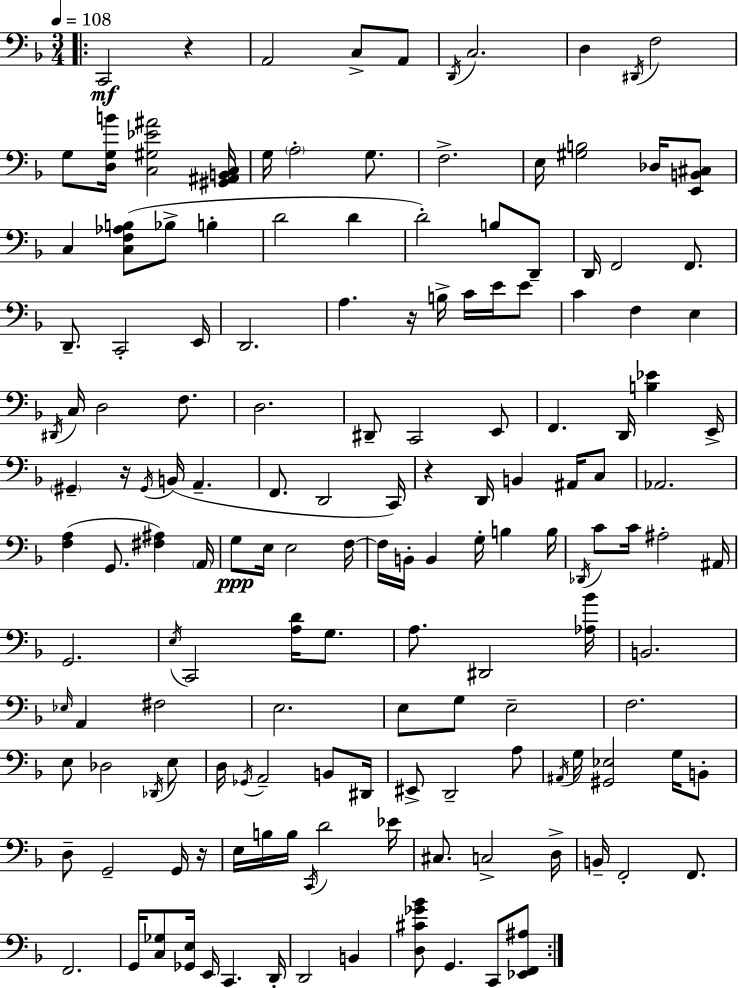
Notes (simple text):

C2/h R/q A2/h C3/e A2/e {D2/s} C3/h. D3/q {D#2/s} F3/h G3/e [D3,G3,B4]/s [C3,G#3,Eb4,A#4]/h [G#2,A#2,B2,C3]/s G3/s A3/h G3/e. F3/h. E3/s [G#3,B3]/h Db3/s [E2,B2,C#3]/e C3/q [C3,F3,Ab3,B3]/e Bb3/e B3/q D4/h D4/q D4/h B3/e D2/e D2/s F2/h F2/e. D2/e. C2/h E2/s D2/h. A3/q. R/s B3/s C4/s E4/s E4/e C4/q F3/q E3/q {D#2/s} C3/s D3/h F3/e. D3/h. D#2/e C2/h E2/e F2/q. D2/s [B3,Eb4]/q E2/s G#2/q R/s {G#2/s} B2/s A2/q. F2/e. D2/h C2/s R/q D2/s B2/q A#2/s C3/e Ab2/h. [F3,A3]/q G2/e. [F#3,A#3]/q A2/s G3/e E3/s E3/h F3/s F3/s B2/s B2/q G3/s B3/q B3/s {Db2/s} C4/e C4/s A#3/h A#2/s G2/h. {E3/s} C2/h [A3,D4]/s G3/e. A3/e. D#2/h [Ab3,Bb4]/s B2/h. {Eb3/s} A2/q F#3/h E3/h. E3/e G3/e E3/h F3/h. E3/e Db3/h {Db2/s} E3/e D3/s {Gb2/s} A2/h B2/e D#2/s E#2/e D2/h A3/e {A#2/s} G3/s [G#2,Eb3]/h G3/s B2/e D3/e G2/h G2/s R/s E3/s B3/s B3/s {C2/s} D4/h Eb4/s C#3/e. C3/h D3/s B2/s F2/h F2/e. F2/h. G2/s [C3,Gb3]/e [Gb2,E3]/s E2/s C2/q. D2/s D2/h B2/q [D3,C#4,Gb4,Bb4]/e G2/q. C2/e [Eb2,F2,A#3]/e